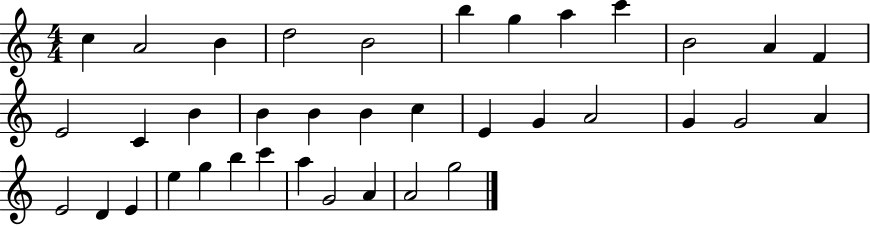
X:1
T:
M:4/4
L:1/8
K:C
c2 A4 B2 | d4 B4 | b2 g2 a2 c'2 | B4 A2 F2 |
E4 C2 B2 | B2 B2 B2 c2 | E2 G2 A4 | G2 G4 A2 |
E4 D2 E2 | e2 g2 b2 c'2 | a2 G4 A2 | A4 g4 |]